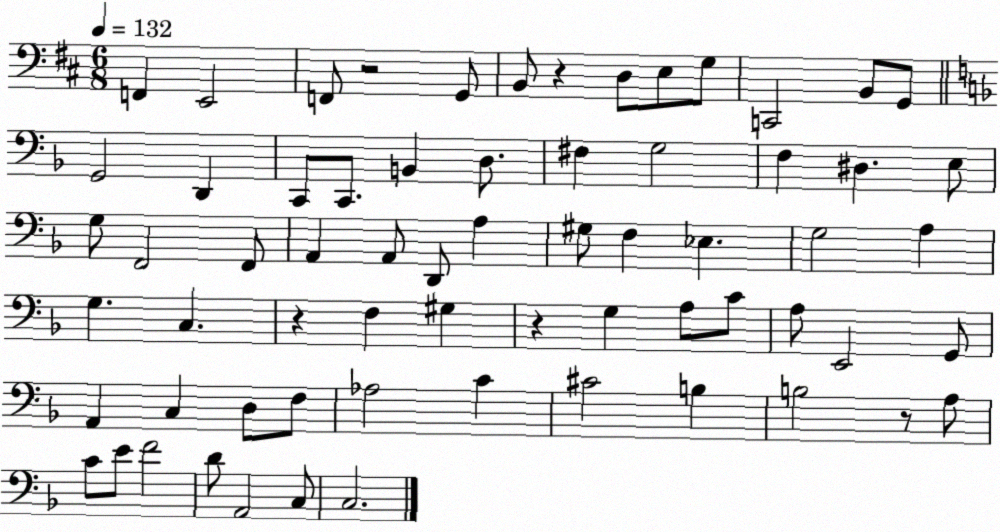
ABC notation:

X:1
T:
M:6/8
L:1/8
Q:1/4=132
K:D clef=bass
=F,,2 E,,4 | =F,, z4 G,, | B,, z2 D, E, G, | =C,,4 B,, G,, ||
K:Dm clef=bass
G,,4 D,,2 | C,, C,,3/2 =B,,2 D,3/2 | ^F,2 G,4 | F,2 ^D,3 E, |
G, F,,4 F,, | A,,2 A,, D,, A,2 | ^G, F,2 _E,3 | G,4 A,2 |
G,3 C,3 | z2 F,2 ^G,2 | z2 G,2 A, C | A, E,,4 G,, |
A,,2 C,2 D, F, | _A,4 C2 | ^C4 =B,2 | =B,4 z A, |
C E F4 | D A,,4 C, | C,6 |]